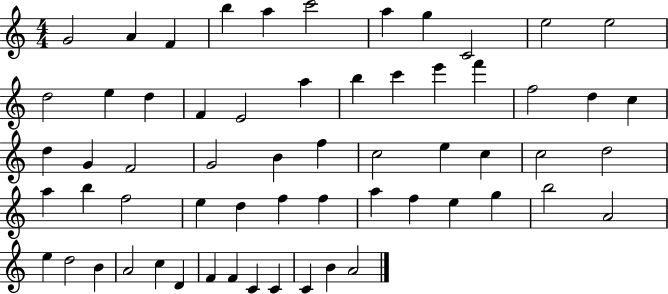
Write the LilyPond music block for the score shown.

{
  \clef treble
  \numericTimeSignature
  \time 4/4
  \key c \major
  g'2 a'4 f'4 | b''4 a''4 c'''2 | a''4 g''4 c'2 | e''2 e''2 | \break d''2 e''4 d''4 | f'4 e'2 a''4 | b''4 c'''4 e'''4 f'''4 | f''2 d''4 c''4 | \break d''4 g'4 f'2 | g'2 b'4 f''4 | c''2 e''4 c''4 | c''2 d''2 | \break a''4 b''4 f''2 | e''4 d''4 f''4 f''4 | a''4 f''4 e''4 g''4 | b''2 a'2 | \break e''4 d''2 b'4 | a'2 c''4 d'4 | f'4 f'4 c'4 c'4 | c'4 b'4 a'2 | \break \bar "|."
}